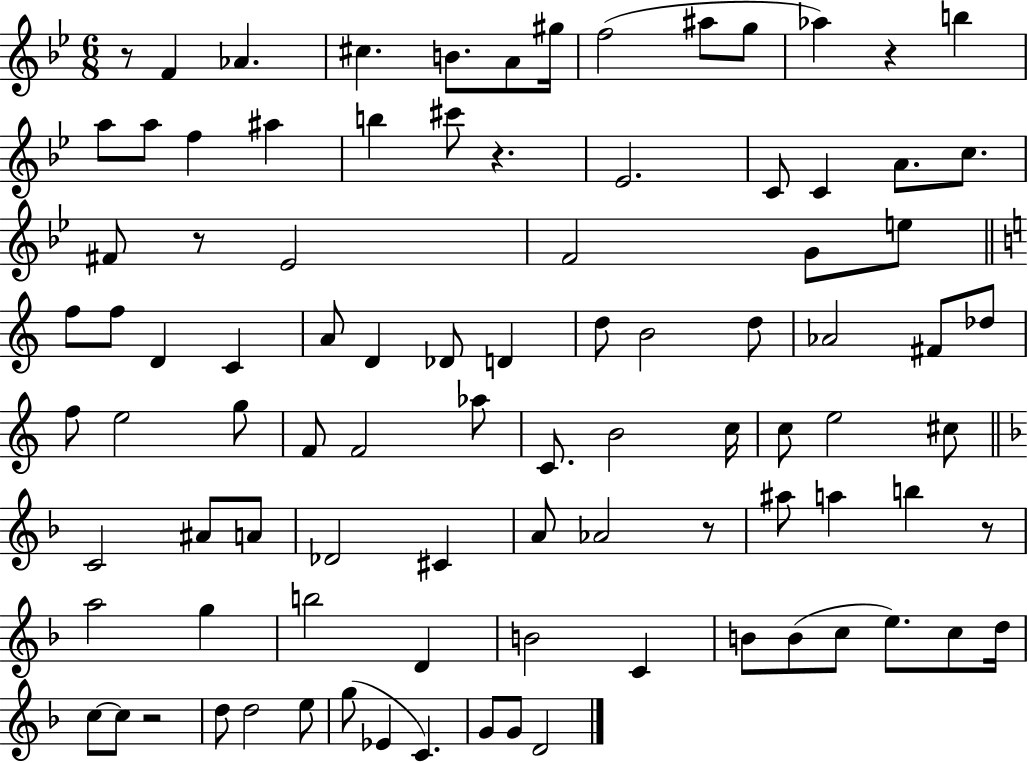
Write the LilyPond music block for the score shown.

{
  \clef treble
  \numericTimeSignature
  \time 6/8
  \key bes \major
  r8 f'4 aes'4. | cis''4. b'8. a'8 gis''16 | f''2( ais''8 g''8 | aes''4) r4 b''4 | \break a''8 a''8 f''4 ais''4 | b''4 cis'''8 r4. | ees'2. | c'8 c'4 a'8. c''8. | \break fis'8 r8 ees'2 | f'2 g'8 e''8 | \bar "||" \break \key c \major f''8 f''8 d'4 c'4 | a'8 d'4 des'8 d'4 | d''8 b'2 d''8 | aes'2 fis'8 des''8 | \break f''8 e''2 g''8 | f'8 f'2 aes''8 | c'8. b'2 c''16 | c''8 e''2 cis''8 | \break \bar "||" \break \key f \major c'2 ais'8 a'8 | des'2 cis'4 | a'8 aes'2 r8 | ais''8 a''4 b''4 r8 | \break a''2 g''4 | b''2 d'4 | b'2 c'4 | b'8 b'8( c''8 e''8.) c''8 d''16 | \break c''8~ c''8 r2 | d''8 d''2 e''8 | g''8( ees'4 c'4.) | g'8 g'8 d'2 | \break \bar "|."
}